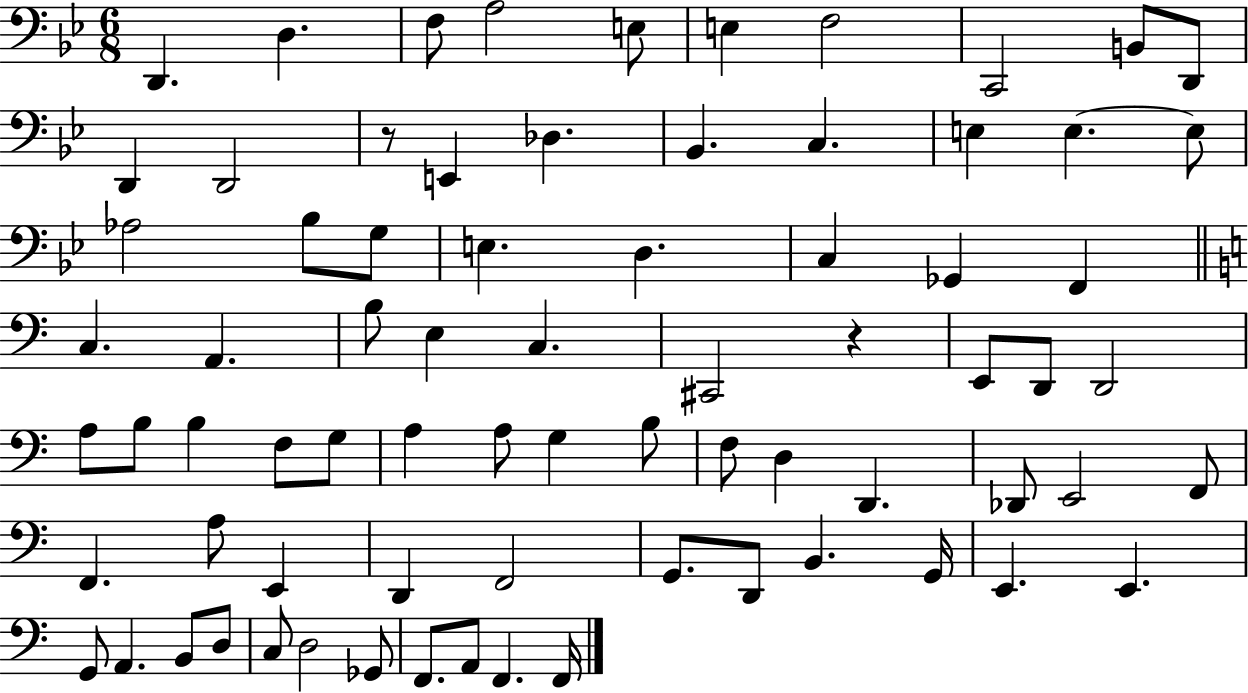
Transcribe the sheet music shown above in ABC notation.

X:1
T:
M:6/8
L:1/8
K:Bb clef=bass
D,,3 D,3 | F, A,4 =E, | =E,2 F,4 | C,,4 =B,, D,, |
D,,2 D,,4 | z =E,,2 _D,3 | B,,3 C,3 | =E,2 =E,3- =E, |
_A,4 B, G, | =E,3 D,3 | C,2 _G,,2 F,,2 ||
K:C clef=bass
C,3 A,,3 | B, E,2 C,3 | ^C,,4 z2 | E,, D,, D,,4 |
A, B, B,2 F, G, | A,2 A, G,2 B, | F, D,2 D,,3 | _D,, E,,4 F,, |
F,,3 A, E,,2 | D,,2 F,,4 | G,,3/2 D,, B,,3 G,,/2 | E,,3 E,,3 |
G,, A,,3 B,, D, | C, D,4 _G,, | F,,3/2 A,, F,,3 F,,/2 |]